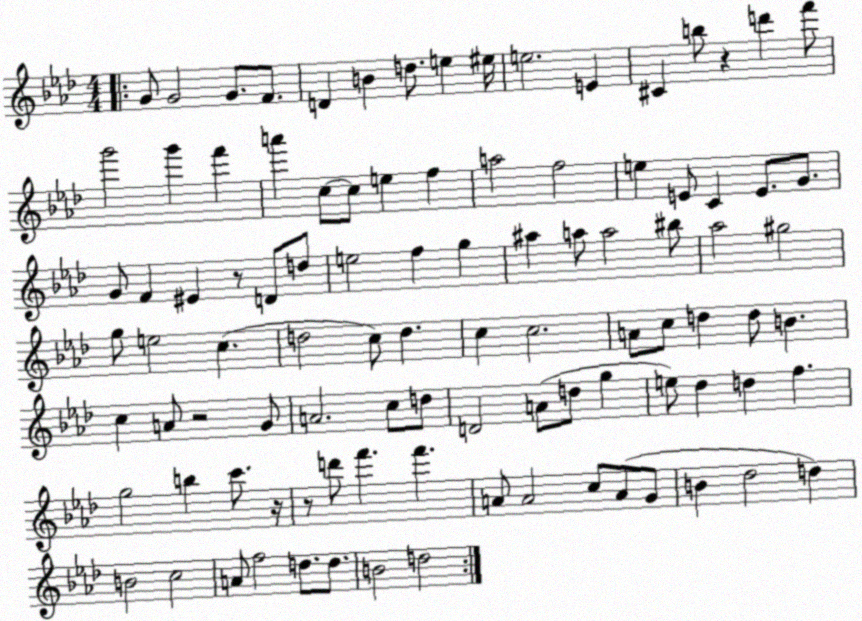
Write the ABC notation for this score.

X:1
T:
M:4/4
L:1/8
K:Ab
|: G G4 G3/2 F3/2 | =D2 =B2 =d3/2 =e2 ^e/2 | =e6 =E2 | ^C2 =b z2 =d'2 f' |
g'4 g'2 f'2 | =a'2 c- c =e2 f2 | =a4 f4 | =e2 =E C2 =E3/2 G3/2 |
G F2 ^E2 z =D =d | =e4 f2 g2 | ^a2 =a =a4 ^b | a4 ^g4 |
g =e4 (c3 | =d4 c) =d3 | c2 c6 | =A c =d2 =d =B3 |
c2 =A z4 G | =A6 c =d | =D4 (=A =d g2 | =e) d2 =d2 f3 |
g4 =b2 c'3/2 z/2 | z =d' f'3 f'3 | =A =A4 c (=A G | =B2 d4 =d2) |
=B4 c4 | =A f4 =d3/2 =d3/2 | =B4 =d4 :|